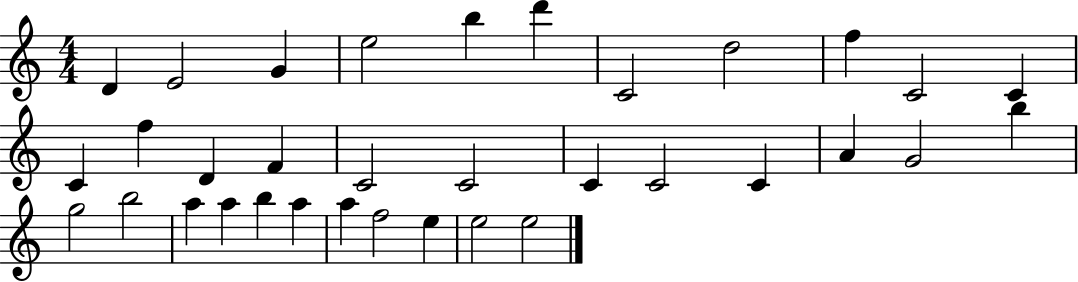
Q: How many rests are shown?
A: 0